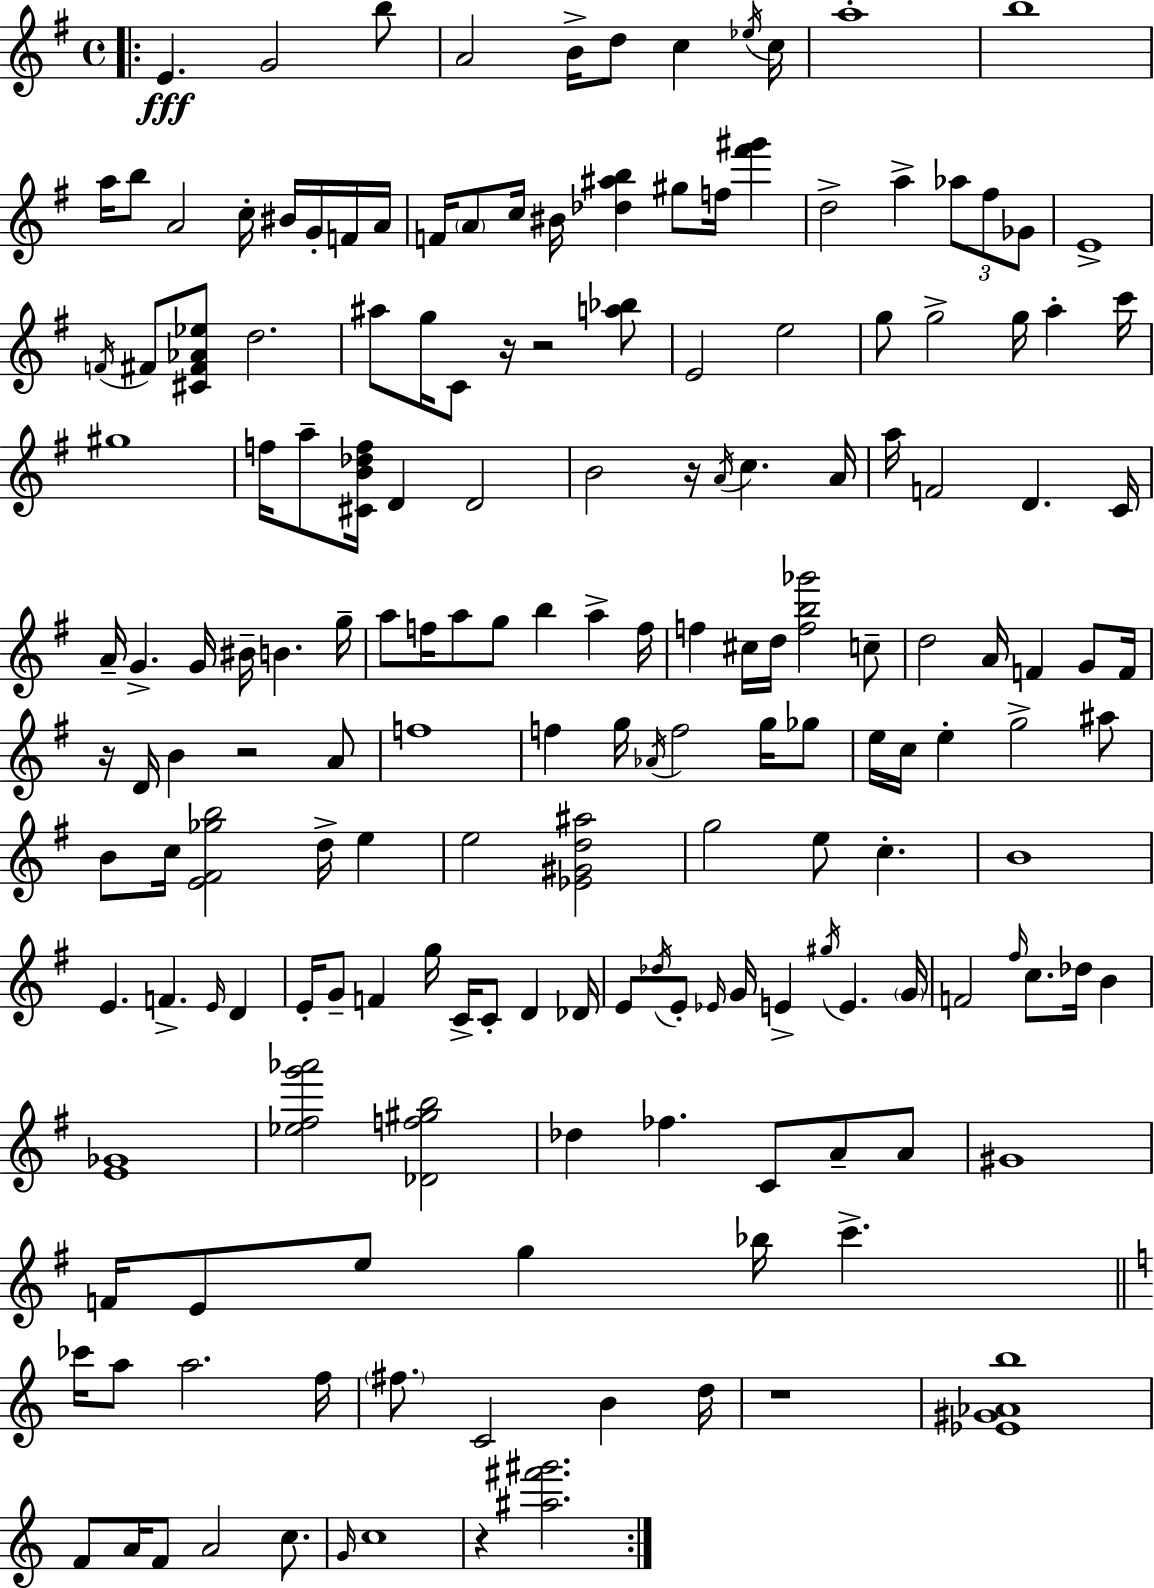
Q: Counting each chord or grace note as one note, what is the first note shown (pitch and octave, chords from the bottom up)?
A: E4